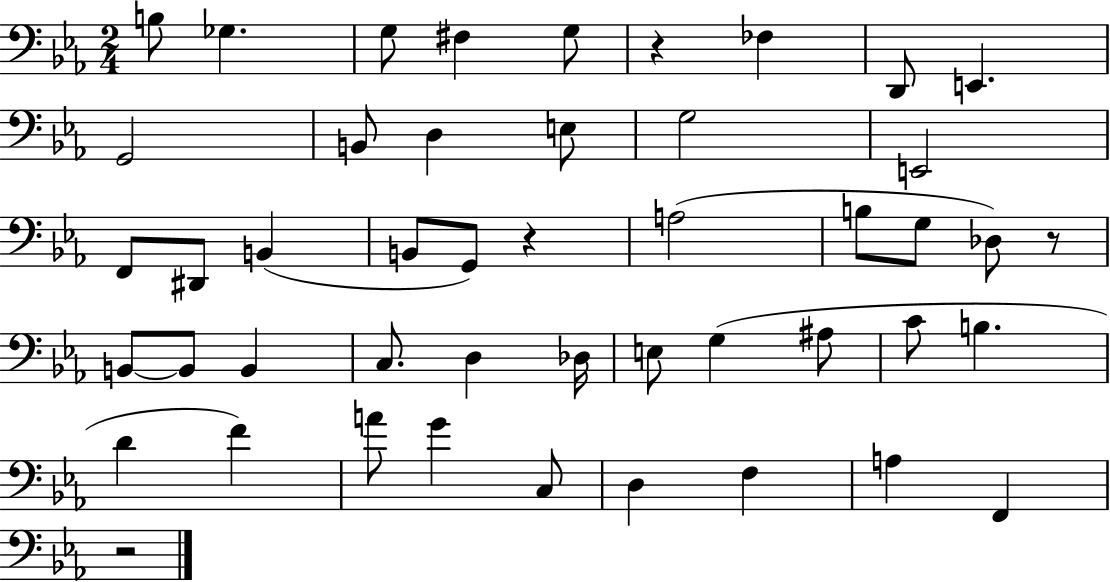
B3/e Gb3/q. G3/e F#3/q G3/e R/q Fb3/q D2/e E2/q. G2/h B2/e D3/q E3/e G3/h E2/h F2/e D#2/e B2/q B2/e G2/e R/q A3/h B3/e G3/e Db3/e R/e B2/e B2/e B2/q C3/e. D3/q Db3/s E3/e G3/q A#3/e C4/e B3/q. D4/q F4/q A4/e G4/q C3/e D3/q F3/q A3/q F2/q R/h